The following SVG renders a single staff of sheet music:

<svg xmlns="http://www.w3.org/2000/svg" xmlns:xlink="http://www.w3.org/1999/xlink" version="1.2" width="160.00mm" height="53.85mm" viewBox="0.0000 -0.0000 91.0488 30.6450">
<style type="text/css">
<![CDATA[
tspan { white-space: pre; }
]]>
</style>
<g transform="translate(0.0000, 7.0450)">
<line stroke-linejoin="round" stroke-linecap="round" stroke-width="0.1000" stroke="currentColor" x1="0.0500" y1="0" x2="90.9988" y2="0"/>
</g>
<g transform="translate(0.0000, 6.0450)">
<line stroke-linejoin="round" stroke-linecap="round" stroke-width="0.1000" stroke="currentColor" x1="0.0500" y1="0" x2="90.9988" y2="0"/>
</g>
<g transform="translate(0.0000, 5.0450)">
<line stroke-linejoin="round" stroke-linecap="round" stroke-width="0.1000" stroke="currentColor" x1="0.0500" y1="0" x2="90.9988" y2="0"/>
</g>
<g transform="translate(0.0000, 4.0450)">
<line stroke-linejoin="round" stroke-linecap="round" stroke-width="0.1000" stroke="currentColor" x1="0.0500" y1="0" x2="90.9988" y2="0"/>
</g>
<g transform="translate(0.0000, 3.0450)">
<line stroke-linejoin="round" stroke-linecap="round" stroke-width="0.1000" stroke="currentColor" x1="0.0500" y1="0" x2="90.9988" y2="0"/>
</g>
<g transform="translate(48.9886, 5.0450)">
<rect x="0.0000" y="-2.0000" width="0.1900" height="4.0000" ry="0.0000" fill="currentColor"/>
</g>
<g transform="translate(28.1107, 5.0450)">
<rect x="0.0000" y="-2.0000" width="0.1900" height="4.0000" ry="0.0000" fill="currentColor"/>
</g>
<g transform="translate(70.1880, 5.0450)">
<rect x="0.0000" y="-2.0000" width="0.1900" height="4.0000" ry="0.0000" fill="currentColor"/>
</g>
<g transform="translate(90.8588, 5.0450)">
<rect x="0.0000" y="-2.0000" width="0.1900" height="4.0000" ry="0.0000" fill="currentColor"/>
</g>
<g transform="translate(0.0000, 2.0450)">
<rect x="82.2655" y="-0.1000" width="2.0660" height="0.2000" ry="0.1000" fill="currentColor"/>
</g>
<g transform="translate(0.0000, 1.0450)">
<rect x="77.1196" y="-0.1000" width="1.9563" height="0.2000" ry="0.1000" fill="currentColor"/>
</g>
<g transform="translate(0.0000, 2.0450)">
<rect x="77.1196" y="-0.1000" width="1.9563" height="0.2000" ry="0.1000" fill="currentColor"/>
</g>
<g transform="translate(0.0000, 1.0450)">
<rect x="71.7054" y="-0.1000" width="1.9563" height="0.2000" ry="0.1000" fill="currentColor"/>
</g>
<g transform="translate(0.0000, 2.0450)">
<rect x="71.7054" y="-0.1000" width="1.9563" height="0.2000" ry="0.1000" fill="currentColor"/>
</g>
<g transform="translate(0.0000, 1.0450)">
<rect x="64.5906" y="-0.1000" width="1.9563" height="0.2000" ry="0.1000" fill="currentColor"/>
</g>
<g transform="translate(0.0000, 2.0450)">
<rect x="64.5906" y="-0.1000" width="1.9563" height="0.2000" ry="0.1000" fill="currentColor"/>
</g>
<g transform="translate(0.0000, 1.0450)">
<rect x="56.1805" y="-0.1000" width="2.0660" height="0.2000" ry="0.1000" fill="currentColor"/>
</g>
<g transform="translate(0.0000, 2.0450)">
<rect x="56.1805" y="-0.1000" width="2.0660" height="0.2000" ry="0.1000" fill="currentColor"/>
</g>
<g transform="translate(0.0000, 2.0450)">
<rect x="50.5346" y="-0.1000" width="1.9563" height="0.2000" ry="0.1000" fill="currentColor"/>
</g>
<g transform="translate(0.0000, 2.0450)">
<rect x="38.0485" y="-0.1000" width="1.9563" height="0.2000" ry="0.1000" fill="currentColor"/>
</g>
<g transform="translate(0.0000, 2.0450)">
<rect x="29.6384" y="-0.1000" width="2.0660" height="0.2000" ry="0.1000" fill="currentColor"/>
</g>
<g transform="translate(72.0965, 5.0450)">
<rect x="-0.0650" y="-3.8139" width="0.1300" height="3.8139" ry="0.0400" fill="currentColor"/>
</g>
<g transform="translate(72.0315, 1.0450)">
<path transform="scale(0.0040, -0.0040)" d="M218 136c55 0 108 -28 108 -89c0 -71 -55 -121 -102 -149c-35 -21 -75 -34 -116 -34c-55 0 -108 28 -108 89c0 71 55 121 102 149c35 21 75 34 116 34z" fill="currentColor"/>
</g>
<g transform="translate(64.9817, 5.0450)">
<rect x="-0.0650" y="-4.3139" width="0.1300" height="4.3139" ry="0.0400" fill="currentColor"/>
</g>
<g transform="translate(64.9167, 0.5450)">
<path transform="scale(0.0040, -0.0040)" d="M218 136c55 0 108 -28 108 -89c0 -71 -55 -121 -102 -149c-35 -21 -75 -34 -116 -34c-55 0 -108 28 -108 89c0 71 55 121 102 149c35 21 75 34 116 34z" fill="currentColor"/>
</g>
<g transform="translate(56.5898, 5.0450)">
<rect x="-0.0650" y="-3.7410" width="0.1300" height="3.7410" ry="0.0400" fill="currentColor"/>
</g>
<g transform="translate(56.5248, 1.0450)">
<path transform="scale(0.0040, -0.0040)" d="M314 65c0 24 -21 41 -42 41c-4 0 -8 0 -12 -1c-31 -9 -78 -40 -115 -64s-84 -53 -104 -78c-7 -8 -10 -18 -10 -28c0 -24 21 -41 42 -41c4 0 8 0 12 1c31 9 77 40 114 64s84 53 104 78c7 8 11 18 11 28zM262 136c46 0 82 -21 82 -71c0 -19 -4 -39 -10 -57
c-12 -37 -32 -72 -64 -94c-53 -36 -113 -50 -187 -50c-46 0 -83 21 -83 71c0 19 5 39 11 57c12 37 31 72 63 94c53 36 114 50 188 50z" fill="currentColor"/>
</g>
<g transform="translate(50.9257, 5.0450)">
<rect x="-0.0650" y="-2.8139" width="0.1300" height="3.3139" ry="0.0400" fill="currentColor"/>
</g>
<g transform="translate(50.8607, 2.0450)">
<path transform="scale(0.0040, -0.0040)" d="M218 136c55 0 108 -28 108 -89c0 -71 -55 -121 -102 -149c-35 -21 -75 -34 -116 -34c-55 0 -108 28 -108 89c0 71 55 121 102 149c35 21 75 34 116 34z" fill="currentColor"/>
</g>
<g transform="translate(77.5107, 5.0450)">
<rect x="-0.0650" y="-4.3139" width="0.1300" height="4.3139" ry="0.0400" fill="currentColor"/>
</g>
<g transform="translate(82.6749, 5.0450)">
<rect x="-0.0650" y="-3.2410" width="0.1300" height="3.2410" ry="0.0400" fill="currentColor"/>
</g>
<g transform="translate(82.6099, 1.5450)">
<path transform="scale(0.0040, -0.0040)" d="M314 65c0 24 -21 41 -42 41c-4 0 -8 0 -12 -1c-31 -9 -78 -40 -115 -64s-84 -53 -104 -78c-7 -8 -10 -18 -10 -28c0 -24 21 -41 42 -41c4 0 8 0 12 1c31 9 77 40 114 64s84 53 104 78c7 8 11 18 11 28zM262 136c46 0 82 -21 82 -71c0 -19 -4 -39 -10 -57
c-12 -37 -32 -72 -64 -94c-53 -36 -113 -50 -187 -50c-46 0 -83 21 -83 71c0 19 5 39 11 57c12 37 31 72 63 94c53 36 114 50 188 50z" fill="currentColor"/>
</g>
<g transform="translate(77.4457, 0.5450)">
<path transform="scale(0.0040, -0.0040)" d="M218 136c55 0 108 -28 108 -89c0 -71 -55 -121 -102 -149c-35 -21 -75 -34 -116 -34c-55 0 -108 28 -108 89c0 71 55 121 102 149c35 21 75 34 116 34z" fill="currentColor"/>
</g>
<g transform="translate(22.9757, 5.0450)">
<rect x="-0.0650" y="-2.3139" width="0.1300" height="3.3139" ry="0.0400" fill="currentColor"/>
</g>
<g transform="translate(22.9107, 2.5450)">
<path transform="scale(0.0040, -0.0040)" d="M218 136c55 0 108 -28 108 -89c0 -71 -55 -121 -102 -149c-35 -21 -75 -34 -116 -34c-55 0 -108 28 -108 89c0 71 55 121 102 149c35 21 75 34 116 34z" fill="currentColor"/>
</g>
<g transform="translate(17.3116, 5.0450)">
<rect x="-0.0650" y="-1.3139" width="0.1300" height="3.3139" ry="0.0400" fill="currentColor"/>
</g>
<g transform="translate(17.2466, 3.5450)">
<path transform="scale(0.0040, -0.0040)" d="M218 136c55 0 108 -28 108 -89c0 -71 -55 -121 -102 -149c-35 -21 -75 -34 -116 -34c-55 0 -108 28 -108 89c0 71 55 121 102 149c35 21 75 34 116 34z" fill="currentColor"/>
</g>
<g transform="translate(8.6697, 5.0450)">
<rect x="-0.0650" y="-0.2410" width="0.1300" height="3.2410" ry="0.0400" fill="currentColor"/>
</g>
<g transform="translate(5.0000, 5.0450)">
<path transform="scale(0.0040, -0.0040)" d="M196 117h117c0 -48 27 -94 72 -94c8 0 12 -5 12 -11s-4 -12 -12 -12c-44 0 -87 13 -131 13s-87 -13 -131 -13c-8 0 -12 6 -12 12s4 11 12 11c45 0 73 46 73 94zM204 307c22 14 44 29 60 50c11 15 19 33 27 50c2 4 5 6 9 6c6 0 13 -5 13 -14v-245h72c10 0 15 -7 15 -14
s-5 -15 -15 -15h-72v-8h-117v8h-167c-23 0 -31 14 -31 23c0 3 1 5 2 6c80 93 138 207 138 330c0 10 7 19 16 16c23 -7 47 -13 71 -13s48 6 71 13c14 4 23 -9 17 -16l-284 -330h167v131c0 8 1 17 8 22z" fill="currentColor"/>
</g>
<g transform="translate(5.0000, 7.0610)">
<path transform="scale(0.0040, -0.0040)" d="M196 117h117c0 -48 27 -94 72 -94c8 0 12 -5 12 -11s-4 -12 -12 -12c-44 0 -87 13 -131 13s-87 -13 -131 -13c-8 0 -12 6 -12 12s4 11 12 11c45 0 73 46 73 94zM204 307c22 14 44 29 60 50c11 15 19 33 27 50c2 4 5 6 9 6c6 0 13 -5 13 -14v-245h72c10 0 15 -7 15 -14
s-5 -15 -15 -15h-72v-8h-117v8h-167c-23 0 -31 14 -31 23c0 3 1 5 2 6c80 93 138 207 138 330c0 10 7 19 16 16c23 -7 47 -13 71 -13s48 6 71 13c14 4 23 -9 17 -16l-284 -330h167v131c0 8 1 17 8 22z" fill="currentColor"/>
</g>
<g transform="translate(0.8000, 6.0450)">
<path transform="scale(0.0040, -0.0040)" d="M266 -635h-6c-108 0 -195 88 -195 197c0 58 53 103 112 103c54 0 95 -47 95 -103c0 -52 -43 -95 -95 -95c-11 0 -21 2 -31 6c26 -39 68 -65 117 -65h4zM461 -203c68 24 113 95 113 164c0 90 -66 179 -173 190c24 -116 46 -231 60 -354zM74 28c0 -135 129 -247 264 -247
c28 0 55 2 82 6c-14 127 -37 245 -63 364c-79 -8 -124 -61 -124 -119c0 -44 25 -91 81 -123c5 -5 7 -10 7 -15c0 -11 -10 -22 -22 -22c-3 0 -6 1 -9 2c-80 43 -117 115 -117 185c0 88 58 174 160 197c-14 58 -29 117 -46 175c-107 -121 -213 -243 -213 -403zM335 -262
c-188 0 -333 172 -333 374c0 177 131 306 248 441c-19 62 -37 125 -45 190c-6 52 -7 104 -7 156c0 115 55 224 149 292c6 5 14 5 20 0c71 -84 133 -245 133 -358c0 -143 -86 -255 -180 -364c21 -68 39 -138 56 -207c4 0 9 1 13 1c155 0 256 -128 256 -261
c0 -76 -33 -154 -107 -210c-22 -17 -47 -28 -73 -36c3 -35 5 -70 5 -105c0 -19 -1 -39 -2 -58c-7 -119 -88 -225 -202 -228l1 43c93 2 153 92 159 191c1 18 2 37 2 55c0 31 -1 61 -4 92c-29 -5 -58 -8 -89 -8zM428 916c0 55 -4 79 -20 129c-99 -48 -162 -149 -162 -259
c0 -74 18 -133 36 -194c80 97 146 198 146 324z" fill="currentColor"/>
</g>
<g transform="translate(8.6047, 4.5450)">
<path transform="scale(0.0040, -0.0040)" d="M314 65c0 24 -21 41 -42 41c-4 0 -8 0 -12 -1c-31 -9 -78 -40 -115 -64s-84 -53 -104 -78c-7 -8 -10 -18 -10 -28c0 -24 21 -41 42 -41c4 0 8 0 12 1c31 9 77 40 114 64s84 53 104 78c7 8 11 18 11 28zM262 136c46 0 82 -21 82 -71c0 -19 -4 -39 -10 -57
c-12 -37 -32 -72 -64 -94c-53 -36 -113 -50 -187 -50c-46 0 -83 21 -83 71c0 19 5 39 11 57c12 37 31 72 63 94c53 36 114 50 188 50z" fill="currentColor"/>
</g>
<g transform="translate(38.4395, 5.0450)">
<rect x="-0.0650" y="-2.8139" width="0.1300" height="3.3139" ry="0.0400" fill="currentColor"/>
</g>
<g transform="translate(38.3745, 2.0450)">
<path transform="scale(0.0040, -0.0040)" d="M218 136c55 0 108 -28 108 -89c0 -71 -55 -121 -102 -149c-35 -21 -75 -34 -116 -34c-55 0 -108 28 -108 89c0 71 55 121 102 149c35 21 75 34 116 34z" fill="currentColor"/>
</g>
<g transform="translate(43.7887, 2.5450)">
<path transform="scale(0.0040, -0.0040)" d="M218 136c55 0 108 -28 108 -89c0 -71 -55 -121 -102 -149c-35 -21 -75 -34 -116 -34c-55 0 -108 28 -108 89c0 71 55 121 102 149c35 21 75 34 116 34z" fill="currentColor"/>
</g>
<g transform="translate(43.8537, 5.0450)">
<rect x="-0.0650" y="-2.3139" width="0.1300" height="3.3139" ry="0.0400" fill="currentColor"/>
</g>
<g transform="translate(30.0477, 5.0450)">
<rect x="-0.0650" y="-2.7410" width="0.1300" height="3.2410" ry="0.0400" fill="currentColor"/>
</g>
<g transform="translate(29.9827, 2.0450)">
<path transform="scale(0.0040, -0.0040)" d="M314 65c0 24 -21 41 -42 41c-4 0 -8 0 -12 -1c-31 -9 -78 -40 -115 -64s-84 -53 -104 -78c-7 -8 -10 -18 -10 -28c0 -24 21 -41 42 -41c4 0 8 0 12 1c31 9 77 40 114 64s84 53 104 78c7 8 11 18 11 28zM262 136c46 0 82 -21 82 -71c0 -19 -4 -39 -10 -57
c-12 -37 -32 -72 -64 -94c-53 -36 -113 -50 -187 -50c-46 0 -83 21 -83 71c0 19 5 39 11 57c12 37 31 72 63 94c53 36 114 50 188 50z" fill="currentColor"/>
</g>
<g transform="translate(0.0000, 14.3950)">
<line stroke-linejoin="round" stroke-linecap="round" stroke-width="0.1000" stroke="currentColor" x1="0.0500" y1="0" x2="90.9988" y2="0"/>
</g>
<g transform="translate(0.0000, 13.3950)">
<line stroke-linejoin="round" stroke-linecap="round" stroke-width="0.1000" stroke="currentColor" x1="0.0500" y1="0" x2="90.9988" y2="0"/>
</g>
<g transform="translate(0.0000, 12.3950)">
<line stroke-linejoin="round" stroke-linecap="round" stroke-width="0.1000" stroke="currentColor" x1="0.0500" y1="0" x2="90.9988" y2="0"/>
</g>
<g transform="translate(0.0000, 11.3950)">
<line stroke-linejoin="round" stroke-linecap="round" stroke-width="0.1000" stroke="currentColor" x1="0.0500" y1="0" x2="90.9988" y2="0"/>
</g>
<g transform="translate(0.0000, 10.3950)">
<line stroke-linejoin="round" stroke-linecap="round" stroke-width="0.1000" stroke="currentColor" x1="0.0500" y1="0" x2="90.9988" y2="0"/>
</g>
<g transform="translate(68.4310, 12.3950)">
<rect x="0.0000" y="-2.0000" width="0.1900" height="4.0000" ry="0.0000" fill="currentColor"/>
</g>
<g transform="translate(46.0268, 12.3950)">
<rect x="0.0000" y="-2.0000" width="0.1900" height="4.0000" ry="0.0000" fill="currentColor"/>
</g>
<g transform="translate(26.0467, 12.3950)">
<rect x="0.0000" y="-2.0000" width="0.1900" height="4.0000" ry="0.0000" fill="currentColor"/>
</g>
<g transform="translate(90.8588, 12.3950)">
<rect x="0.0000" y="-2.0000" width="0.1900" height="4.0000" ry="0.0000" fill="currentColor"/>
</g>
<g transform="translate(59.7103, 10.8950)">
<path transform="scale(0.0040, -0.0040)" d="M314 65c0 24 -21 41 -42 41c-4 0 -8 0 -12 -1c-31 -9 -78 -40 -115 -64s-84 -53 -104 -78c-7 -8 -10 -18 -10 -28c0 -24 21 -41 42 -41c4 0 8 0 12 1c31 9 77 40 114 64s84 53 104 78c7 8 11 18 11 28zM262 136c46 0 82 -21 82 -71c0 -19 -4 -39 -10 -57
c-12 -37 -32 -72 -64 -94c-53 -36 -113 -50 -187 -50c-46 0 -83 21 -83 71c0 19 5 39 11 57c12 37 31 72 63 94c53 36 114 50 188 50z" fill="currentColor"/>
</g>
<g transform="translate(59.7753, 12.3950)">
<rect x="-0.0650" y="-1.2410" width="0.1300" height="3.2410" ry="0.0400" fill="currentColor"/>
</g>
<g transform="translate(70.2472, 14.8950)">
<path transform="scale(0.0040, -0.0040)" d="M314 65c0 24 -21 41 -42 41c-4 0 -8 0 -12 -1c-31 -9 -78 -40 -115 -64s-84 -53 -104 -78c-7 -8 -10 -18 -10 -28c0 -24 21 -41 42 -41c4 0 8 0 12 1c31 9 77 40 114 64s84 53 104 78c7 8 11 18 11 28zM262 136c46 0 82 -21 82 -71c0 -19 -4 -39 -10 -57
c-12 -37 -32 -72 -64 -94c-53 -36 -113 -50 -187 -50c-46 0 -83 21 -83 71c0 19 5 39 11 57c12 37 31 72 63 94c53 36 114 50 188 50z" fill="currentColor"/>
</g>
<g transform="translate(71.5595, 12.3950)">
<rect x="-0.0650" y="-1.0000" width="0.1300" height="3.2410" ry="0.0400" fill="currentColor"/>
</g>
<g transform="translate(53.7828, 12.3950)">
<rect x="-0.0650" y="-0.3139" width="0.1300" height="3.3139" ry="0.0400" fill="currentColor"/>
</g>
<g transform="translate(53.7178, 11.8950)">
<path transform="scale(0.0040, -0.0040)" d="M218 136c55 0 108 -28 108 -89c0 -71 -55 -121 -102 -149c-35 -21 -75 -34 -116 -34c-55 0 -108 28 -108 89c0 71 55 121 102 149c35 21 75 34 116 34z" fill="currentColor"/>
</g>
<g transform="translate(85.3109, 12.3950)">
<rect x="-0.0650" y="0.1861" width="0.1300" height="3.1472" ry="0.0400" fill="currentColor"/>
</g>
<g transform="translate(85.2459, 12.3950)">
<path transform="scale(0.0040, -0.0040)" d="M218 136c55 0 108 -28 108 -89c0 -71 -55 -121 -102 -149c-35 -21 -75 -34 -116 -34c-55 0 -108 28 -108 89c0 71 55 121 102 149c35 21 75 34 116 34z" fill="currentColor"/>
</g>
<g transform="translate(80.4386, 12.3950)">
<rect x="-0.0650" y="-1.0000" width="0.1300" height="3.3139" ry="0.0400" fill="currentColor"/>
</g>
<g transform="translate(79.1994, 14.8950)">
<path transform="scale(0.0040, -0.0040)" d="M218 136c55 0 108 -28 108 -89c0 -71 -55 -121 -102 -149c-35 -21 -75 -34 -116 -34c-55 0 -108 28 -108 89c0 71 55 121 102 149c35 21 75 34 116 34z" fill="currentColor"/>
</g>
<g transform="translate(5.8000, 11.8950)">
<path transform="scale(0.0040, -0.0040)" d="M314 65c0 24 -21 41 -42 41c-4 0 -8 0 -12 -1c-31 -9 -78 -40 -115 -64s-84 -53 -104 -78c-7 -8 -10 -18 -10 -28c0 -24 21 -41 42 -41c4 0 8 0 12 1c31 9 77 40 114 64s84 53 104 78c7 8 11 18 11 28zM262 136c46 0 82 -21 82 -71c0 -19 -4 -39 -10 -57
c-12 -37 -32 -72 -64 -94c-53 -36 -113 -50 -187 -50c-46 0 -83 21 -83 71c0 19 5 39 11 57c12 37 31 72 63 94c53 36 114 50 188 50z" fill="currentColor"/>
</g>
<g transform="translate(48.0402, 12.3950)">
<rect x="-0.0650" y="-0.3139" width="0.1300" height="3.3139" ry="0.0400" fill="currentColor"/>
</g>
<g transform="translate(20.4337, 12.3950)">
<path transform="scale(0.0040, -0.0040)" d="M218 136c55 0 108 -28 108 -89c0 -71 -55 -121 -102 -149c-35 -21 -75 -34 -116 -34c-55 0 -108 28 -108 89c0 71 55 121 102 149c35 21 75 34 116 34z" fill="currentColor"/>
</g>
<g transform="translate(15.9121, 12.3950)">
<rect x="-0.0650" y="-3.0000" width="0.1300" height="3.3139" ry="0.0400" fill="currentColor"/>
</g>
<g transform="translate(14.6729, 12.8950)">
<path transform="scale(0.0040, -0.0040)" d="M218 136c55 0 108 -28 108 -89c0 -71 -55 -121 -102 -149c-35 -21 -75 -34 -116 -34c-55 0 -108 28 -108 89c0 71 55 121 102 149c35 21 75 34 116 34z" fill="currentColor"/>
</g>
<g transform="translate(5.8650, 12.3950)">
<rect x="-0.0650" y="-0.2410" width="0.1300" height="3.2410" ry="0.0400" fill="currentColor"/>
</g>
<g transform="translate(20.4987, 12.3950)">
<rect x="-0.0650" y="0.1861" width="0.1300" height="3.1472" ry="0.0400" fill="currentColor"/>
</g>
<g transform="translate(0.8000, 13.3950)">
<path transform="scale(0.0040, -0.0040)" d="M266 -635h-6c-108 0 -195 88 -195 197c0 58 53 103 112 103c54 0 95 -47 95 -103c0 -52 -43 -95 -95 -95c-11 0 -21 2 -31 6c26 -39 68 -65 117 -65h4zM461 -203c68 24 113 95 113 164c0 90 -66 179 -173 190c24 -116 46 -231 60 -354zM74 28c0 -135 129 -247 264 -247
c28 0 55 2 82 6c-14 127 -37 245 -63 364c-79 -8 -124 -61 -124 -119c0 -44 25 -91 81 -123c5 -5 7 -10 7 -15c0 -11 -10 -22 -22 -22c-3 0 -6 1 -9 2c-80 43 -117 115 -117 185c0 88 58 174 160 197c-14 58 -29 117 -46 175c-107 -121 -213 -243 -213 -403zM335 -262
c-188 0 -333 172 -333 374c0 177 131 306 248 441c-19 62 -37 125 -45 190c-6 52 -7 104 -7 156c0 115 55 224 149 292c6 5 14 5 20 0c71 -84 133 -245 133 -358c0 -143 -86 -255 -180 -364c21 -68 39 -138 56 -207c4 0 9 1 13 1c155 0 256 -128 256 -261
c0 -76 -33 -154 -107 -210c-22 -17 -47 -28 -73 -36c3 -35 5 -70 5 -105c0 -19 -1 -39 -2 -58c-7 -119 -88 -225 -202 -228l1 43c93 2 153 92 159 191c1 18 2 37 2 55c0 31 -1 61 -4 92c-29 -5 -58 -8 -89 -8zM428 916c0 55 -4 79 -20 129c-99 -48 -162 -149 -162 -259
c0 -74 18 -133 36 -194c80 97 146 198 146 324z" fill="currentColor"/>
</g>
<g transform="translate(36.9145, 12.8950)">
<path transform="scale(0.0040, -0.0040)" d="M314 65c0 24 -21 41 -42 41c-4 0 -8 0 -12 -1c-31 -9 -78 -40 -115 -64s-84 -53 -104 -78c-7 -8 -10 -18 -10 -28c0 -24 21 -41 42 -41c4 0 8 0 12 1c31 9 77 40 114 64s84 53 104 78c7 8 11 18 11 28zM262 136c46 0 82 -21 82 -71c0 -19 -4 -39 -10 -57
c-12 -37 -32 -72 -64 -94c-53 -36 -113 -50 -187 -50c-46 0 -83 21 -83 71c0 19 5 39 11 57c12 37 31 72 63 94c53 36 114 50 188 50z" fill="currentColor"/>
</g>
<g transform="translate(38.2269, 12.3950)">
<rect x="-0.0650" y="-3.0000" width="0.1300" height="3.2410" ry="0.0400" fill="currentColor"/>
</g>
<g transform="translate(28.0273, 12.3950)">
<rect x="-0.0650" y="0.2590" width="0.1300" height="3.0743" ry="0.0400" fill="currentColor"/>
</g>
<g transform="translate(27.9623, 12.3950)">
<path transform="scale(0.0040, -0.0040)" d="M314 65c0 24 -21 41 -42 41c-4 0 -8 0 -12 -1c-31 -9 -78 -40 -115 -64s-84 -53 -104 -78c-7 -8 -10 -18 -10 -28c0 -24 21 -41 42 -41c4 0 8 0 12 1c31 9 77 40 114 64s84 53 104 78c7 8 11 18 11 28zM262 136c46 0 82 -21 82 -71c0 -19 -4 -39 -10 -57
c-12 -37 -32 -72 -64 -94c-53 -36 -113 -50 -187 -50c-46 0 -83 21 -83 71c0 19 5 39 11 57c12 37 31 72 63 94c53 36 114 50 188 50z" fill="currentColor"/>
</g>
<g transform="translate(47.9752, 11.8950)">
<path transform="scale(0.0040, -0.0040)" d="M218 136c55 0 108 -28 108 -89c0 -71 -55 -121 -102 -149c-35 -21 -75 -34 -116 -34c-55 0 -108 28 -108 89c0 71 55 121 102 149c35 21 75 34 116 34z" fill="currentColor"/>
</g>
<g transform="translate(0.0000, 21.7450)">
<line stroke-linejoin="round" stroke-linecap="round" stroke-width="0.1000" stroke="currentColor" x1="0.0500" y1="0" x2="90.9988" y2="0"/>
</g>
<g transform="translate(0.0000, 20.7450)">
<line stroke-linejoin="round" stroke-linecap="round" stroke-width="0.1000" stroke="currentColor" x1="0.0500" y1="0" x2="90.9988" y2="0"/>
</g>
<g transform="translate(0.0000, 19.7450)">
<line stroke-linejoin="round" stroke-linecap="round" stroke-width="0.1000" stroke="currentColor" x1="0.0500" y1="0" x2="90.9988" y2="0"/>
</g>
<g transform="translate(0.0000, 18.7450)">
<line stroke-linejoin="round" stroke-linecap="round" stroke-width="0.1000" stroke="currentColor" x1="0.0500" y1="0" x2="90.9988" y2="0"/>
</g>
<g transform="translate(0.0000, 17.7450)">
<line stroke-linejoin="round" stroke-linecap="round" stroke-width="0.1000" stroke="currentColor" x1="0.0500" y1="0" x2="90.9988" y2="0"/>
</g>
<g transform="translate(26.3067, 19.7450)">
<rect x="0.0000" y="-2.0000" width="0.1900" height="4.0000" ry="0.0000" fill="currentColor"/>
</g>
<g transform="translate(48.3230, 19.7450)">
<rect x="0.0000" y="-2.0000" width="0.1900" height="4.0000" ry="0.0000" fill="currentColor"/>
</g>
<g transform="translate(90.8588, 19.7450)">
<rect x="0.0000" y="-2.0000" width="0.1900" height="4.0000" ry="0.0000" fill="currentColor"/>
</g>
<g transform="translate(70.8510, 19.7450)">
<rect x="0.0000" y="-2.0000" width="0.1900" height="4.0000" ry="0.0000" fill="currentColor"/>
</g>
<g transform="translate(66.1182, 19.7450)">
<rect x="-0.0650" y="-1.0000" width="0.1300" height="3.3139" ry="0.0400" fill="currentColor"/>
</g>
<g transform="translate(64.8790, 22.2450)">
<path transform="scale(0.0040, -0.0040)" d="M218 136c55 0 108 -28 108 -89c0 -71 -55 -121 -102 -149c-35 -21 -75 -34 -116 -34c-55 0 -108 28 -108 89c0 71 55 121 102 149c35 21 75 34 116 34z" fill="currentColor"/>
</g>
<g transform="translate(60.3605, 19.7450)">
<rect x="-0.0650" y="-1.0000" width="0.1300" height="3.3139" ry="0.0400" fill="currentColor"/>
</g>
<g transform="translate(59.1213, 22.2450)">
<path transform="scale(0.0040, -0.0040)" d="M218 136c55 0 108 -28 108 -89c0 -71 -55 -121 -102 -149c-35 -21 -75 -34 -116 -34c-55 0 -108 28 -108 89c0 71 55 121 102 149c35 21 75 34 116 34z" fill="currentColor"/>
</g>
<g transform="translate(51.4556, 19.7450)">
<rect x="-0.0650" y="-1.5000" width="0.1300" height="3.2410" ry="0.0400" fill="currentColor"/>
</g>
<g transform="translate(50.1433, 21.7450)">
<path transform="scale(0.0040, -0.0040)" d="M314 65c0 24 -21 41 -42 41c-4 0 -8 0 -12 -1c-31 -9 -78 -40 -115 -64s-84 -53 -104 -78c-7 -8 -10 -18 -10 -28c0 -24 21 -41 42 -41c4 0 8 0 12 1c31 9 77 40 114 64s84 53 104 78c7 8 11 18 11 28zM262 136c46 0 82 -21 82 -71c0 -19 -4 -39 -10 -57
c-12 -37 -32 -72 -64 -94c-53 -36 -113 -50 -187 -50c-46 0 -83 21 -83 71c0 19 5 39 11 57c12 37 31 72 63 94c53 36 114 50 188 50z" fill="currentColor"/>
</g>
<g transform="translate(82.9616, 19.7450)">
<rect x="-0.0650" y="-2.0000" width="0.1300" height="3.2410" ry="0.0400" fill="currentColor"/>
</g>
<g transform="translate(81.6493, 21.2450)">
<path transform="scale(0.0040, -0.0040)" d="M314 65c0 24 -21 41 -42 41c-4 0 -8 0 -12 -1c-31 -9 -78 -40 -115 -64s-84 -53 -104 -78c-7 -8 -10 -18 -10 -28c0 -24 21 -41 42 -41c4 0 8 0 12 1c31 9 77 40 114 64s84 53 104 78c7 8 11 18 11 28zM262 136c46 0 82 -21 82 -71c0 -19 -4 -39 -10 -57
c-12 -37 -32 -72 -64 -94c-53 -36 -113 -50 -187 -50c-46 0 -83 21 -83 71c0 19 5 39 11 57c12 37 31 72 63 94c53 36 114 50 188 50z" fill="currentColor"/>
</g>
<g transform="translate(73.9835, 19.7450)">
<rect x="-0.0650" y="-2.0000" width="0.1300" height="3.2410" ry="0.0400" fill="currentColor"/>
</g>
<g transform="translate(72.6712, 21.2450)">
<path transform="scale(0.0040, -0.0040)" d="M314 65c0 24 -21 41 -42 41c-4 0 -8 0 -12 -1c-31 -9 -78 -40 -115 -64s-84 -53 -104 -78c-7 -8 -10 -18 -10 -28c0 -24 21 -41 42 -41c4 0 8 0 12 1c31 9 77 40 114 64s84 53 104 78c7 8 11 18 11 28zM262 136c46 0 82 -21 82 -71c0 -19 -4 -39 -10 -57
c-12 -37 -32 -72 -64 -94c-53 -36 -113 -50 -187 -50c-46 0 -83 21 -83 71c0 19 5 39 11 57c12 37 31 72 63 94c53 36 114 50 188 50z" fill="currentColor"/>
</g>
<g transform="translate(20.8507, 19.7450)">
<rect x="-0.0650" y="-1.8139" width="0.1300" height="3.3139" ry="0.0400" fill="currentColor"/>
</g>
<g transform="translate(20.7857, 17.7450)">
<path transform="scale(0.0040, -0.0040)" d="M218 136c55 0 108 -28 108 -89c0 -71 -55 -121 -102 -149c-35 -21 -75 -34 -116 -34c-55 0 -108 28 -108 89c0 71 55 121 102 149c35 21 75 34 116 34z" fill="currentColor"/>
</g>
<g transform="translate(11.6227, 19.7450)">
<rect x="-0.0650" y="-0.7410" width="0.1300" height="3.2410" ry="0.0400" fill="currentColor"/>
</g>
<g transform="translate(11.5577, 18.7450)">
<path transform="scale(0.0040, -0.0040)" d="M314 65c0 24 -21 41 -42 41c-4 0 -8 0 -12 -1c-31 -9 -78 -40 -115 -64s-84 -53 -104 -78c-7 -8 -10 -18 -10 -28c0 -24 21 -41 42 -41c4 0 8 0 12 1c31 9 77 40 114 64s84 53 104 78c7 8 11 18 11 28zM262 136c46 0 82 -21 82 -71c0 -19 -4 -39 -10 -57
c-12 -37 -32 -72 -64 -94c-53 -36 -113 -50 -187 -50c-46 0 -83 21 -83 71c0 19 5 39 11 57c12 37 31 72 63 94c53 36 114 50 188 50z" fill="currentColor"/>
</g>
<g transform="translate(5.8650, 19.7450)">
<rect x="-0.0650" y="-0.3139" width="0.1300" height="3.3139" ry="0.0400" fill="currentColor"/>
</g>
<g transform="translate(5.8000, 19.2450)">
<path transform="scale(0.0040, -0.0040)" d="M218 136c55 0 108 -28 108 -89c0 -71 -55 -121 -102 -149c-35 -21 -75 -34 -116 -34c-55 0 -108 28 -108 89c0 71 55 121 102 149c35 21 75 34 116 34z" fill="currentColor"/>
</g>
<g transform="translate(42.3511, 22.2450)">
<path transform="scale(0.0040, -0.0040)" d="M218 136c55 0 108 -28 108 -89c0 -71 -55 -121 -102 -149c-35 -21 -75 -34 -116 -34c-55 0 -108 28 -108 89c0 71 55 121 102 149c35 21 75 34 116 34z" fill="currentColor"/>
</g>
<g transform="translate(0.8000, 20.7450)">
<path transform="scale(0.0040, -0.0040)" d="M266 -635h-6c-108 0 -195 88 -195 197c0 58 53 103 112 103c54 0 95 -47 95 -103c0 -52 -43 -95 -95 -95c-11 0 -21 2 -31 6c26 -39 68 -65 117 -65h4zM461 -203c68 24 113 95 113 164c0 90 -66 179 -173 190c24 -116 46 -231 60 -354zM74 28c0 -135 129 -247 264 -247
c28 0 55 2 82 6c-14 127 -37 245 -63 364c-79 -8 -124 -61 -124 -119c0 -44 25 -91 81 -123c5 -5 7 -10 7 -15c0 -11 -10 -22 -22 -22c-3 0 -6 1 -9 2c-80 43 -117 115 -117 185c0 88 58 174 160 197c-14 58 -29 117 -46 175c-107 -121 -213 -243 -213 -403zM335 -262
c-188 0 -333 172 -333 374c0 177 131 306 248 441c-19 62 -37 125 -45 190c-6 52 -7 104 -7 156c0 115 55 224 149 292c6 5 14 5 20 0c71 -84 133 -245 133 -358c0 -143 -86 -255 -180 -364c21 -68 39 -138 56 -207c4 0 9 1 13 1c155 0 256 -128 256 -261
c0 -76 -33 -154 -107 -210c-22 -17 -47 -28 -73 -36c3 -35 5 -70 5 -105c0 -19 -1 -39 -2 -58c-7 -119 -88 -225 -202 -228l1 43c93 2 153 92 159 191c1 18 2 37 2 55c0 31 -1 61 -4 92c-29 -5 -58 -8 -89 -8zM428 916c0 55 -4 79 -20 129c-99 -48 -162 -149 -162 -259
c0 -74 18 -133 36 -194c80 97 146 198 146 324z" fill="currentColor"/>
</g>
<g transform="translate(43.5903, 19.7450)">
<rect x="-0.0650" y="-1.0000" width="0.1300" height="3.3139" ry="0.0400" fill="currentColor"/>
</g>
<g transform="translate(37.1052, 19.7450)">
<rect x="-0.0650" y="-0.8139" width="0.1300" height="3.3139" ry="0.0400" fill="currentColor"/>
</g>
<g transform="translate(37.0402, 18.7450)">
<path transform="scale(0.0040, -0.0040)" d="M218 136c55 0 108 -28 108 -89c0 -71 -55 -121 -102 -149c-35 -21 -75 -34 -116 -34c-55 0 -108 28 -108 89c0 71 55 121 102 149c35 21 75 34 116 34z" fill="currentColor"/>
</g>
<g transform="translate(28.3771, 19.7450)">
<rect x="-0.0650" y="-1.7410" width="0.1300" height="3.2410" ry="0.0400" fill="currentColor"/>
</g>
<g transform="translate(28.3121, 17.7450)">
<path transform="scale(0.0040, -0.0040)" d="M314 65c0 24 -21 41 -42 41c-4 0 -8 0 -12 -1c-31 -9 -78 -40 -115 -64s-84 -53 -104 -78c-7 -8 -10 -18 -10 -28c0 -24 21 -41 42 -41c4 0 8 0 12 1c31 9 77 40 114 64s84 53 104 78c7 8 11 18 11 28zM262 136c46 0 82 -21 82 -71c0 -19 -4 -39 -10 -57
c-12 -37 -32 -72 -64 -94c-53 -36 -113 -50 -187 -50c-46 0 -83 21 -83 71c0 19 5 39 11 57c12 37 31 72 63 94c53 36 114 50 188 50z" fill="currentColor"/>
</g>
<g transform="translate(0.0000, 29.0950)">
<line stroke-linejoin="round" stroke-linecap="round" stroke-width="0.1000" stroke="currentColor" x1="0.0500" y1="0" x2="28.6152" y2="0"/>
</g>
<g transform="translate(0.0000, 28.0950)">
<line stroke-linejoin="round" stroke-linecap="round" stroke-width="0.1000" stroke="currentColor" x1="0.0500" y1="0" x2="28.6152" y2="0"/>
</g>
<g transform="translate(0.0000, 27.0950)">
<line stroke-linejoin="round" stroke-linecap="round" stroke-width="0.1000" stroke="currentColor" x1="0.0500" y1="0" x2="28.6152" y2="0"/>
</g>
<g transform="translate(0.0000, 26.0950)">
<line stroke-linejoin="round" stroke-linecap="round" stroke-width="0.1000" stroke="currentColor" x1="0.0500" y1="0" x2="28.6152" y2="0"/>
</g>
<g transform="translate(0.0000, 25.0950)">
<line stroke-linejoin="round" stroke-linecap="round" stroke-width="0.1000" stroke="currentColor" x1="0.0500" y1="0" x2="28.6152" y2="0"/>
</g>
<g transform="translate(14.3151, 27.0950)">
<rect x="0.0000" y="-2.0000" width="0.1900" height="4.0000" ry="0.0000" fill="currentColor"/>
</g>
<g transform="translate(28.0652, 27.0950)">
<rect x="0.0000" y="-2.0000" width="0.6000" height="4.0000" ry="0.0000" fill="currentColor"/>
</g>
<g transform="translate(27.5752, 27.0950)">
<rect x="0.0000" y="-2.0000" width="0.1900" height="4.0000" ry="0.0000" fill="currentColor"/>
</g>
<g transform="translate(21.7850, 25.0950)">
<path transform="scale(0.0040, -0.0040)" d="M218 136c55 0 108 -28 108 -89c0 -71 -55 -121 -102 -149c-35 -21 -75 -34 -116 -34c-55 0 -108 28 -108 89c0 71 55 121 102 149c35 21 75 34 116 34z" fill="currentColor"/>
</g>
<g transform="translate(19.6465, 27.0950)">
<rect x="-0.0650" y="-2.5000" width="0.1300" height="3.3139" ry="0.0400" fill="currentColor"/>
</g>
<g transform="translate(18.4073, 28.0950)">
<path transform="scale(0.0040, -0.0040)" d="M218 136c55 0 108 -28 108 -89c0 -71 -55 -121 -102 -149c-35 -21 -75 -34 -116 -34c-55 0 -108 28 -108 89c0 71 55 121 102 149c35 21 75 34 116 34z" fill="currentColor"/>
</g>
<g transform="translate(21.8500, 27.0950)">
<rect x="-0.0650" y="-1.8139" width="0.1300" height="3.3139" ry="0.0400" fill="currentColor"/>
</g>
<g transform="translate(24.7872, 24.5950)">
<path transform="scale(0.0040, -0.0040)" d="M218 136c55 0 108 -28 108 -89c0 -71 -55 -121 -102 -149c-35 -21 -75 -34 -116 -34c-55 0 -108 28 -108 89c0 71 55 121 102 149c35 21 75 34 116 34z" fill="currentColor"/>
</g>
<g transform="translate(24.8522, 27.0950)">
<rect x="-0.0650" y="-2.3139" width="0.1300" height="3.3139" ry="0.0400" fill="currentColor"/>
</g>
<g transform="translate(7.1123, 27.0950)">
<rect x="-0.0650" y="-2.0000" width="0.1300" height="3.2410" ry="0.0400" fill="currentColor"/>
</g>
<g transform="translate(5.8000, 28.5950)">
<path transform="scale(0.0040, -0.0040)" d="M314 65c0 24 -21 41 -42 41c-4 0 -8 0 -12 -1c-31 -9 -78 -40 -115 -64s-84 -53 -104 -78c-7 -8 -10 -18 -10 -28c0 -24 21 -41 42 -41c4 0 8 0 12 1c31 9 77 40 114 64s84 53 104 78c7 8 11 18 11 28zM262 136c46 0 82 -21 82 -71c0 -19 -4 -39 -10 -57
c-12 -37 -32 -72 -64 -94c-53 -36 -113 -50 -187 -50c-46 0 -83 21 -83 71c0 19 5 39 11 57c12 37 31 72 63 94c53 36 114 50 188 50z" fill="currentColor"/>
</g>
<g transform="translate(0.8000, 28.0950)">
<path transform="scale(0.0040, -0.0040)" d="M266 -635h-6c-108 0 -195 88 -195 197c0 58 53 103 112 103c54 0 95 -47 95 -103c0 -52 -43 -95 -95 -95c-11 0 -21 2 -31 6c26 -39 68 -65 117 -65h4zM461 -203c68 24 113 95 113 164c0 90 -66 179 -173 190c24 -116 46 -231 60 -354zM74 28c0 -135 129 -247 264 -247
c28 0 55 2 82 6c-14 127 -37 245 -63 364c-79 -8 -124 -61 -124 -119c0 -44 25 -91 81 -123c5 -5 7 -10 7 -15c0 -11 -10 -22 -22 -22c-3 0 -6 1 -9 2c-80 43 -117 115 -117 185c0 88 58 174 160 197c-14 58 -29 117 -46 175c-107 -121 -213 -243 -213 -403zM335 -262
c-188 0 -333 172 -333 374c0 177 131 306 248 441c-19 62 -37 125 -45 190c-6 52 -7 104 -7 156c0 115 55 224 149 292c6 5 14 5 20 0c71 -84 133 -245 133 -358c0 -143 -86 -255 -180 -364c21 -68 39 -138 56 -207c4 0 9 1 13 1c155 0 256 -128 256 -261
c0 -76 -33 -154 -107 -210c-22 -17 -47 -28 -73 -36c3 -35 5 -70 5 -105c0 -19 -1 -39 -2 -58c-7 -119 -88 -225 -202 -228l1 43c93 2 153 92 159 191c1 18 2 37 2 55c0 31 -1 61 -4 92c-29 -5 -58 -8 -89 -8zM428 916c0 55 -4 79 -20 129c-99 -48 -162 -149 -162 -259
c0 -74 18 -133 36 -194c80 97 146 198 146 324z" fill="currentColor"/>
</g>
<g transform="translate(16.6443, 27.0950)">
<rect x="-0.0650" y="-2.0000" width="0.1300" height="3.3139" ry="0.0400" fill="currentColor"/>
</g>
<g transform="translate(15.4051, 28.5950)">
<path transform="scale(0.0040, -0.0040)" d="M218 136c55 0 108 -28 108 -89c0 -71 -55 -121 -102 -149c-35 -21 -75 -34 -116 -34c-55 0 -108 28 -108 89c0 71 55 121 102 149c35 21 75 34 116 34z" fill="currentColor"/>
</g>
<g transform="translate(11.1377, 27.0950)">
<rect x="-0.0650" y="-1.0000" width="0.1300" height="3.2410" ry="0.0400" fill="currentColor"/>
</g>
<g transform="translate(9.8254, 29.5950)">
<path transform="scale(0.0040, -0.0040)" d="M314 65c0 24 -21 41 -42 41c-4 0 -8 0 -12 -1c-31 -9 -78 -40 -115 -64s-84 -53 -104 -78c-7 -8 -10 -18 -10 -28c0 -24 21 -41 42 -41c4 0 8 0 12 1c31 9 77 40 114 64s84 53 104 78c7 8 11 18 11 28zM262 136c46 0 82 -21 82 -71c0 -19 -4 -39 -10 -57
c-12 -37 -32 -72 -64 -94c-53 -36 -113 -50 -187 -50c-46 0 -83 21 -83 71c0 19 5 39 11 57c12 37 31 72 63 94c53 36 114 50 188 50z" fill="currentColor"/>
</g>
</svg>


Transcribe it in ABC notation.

X:1
T:
M:4/4
L:1/8
K:C
c4 e2 g2 | a4 a2 g2 | a2 c'4 d'2 | c'2 d'2 b4 |
c4 A2 B2 | B4 A4 | c2 c2 e4 | D4 D2 B2 |
c2 d4 f2 | f4 d2 D2 | E4 D2 D2 | F4 F4 |
F4 D4 | F2 G2 f2 g2 |]